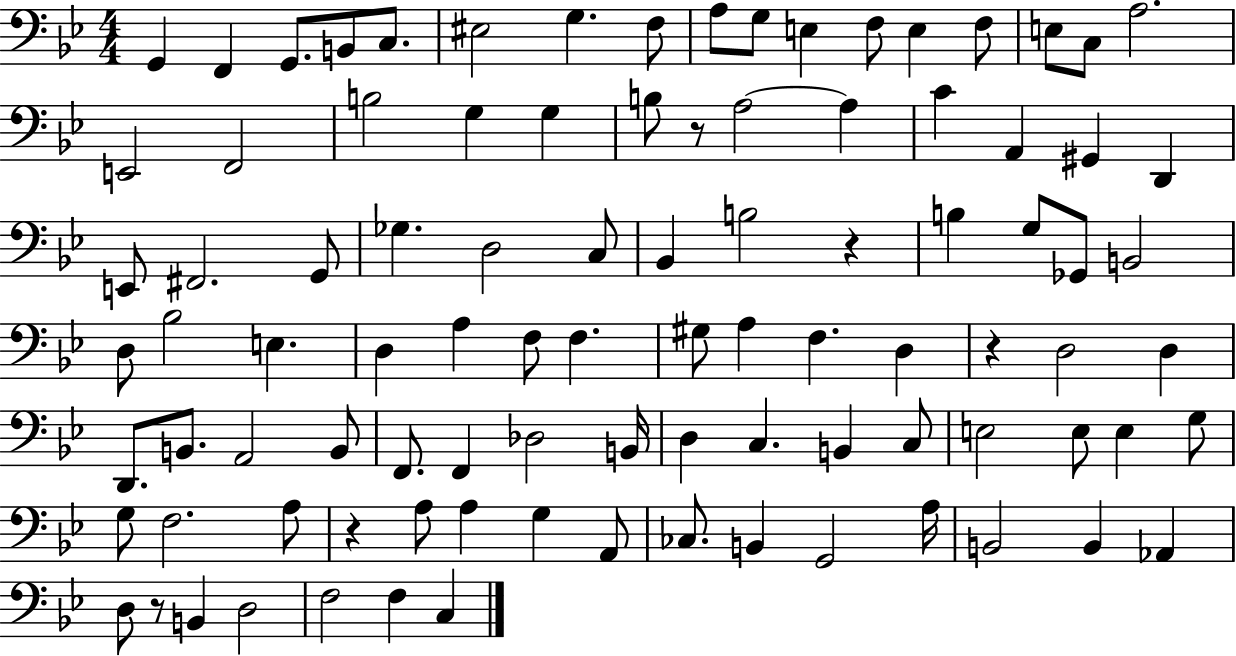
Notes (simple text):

G2/q F2/q G2/e. B2/e C3/e. E#3/h G3/q. F3/e A3/e G3/e E3/q F3/e E3/q F3/e E3/e C3/e A3/h. E2/h F2/h B3/h G3/q G3/q B3/e R/e A3/h A3/q C4/q A2/q G#2/q D2/q E2/e F#2/h. G2/e Gb3/q. D3/h C3/e Bb2/q B3/h R/q B3/q G3/e Gb2/e B2/h D3/e Bb3/h E3/q. D3/q A3/q F3/e F3/q. G#3/e A3/q F3/q. D3/q R/q D3/h D3/q D2/e. B2/e. A2/h B2/e F2/e. F2/q Db3/h B2/s D3/q C3/q. B2/q C3/e E3/h E3/e E3/q G3/e G3/e F3/h. A3/e R/q A3/e A3/q G3/q A2/e Cb3/e. B2/q G2/h A3/s B2/h B2/q Ab2/q D3/e R/e B2/q D3/h F3/h F3/q C3/q